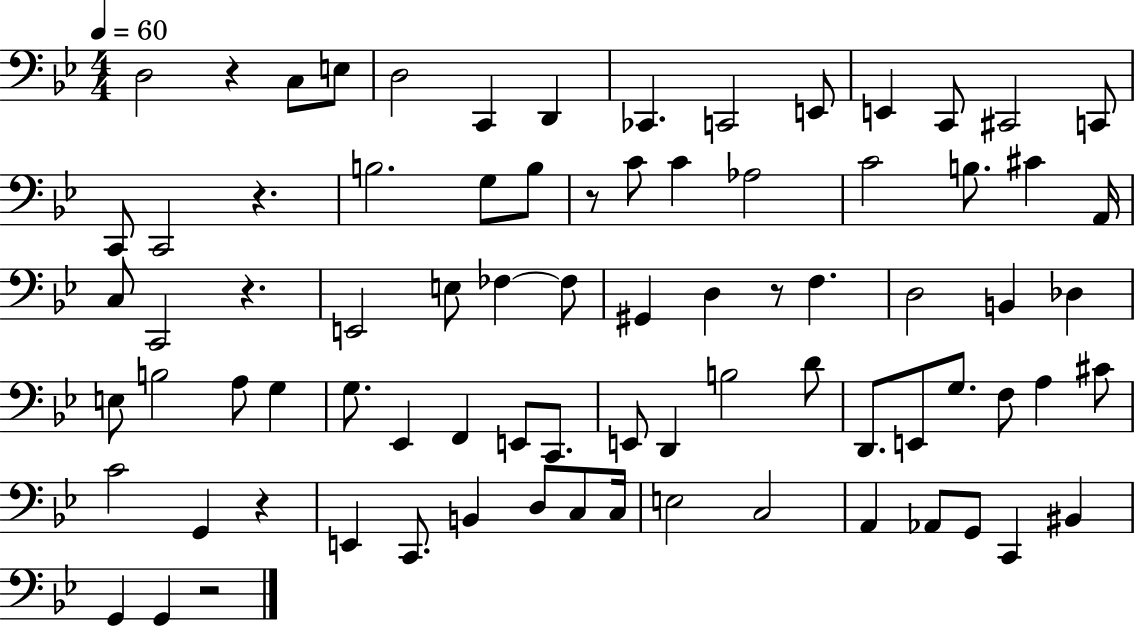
D3/h R/q C3/e E3/e D3/h C2/q D2/q Cb2/q. C2/h E2/e E2/q C2/e C#2/h C2/e C2/e C2/h R/q. B3/h. G3/e B3/e R/e C4/e C4/q Ab3/h C4/h B3/e. C#4/q A2/s C3/e C2/h R/q. E2/h E3/e Fb3/q Fb3/e G#2/q D3/q R/e F3/q. D3/h B2/q Db3/q E3/e B3/h A3/e G3/q G3/e. Eb2/q F2/q E2/e C2/e. E2/e D2/q B3/h D4/e D2/e. E2/e G3/e. F3/e A3/q C#4/e C4/h G2/q R/q E2/q C2/e. B2/q D3/e C3/e C3/s E3/h C3/h A2/q Ab2/e G2/e C2/q B#2/q G2/q G2/q R/h